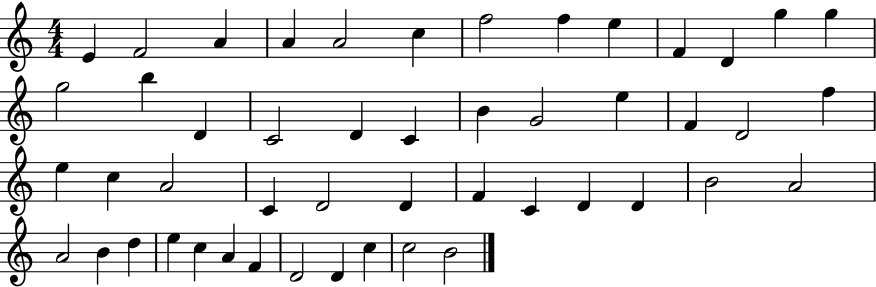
{
  \clef treble
  \numericTimeSignature
  \time 4/4
  \key c \major
  e'4 f'2 a'4 | a'4 a'2 c''4 | f''2 f''4 e''4 | f'4 d'4 g''4 g''4 | \break g''2 b''4 d'4 | c'2 d'4 c'4 | b'4 g'2 e''4 | f'4 d'2 f''4 | \break e''4 c''4 a'2 | c'4 d'2 d'4 | f'4 c'4 d'4 d'4 | b'2 a'2 | \break a'2 b'4 d''4 | e''4 c''4 a'4 f'4 | d'2 d'4 c''4 | c''2 b'2 | \break \bar "|."
}